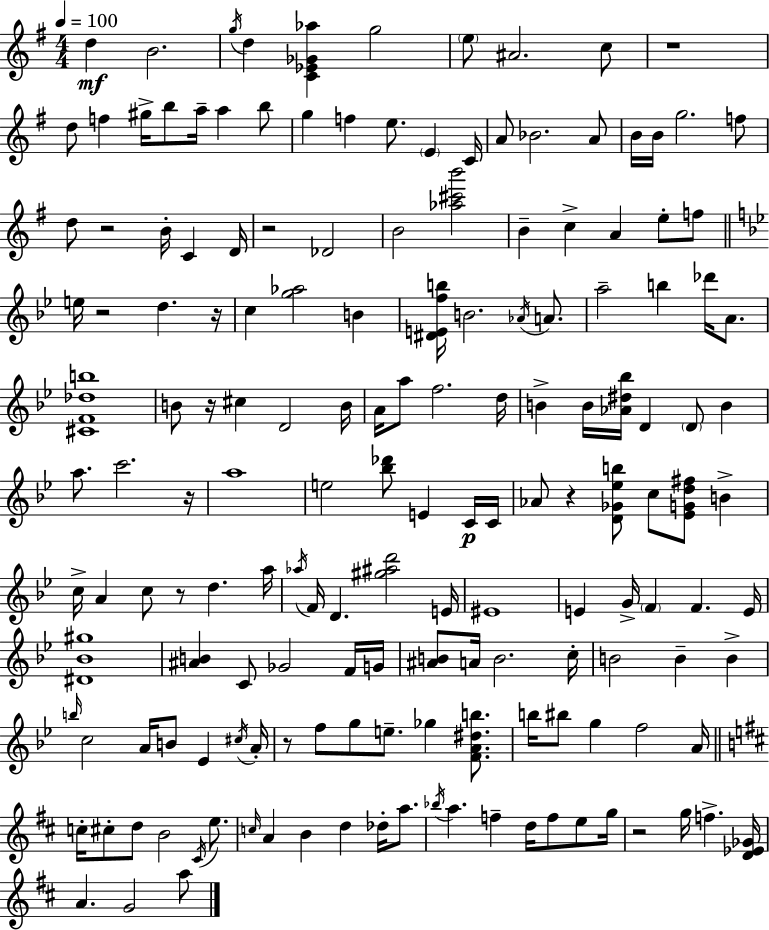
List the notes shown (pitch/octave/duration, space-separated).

D5/q B4/h. {G5/s} D5/q [C4,Eb4,Gb4,Ab5]/q G5/h E5/e A#4/h. C5/e R/w D5/e F5/q G#5/s B5/e A5/s A5/q B5/e G5/q F5/q E5/e. E4/q C4/s A4/e Bb4/h. A4/e B4/s B4/s G5/h. F5/e D5/e R/h B4/s C4/q D4/s R/h Db4/h B4/h [Ab5,C#6,B6]/h B4/q C5/q A4/q E5/e F5/e E5/s R/h D5/q. R/s C5/q [G5,Ab5]/h B4/q [D#4,E4,F5,B5]/s B4/h. {Ab4/s} A4/e. A5/h B5/q Db6/s A4/e. [C#4,F4,Db5,B5]/w B4/e R/s C#5/q D4/h B4/s A4/s A5/e F5/h. D5/s B4/q B4/s [Ab4,D#5,Bb5]/s D4/q D4/e B4/q A5/e. C6/h. R/s A5/w E5/h [Bb5,Db6]/e E4/q C4/s C4/s Ab4/e R/q [D4,Gb4,Eb5,B5]/e C5/e [Eb4,G4,D5,F#5]/e B4/q C5/s A4/q C5/e R/e D5/q. A5/s {Ab5/s} F4/s D4/q. [G#5,A#5,D6]/h E4/s E#4/w E4/q G4/s F4/q F4/q. E4/s [D#4,Bb4,G#5]/w [A#4,B4]/q C4/e Gb4/h F4/s G4/s [A#4,B4]/e A4/s B4/h. C5/s B4/h B4/q B4/q {B5/s} C5/h A4/s B4/e Eb4/q {C#5/s} A4/s R/e F5/e G5/e E5/e. Gb5/q [F4,A4,D#5,B5]/e. B5/s B#5/e G5/q F5/h A4/s C5/s C#5/e D5/e B4/h {C#4/s} E5/e. {C5/s} A4/q B4/q D5/q Db5/s A5/e. {Bb5/s} A5/q. F5/q D5/s F5/e E5/e G5/s R/h G5/s F5/q. [D4,Eb4,Gb4]/s A4/q. G4/h A5/e